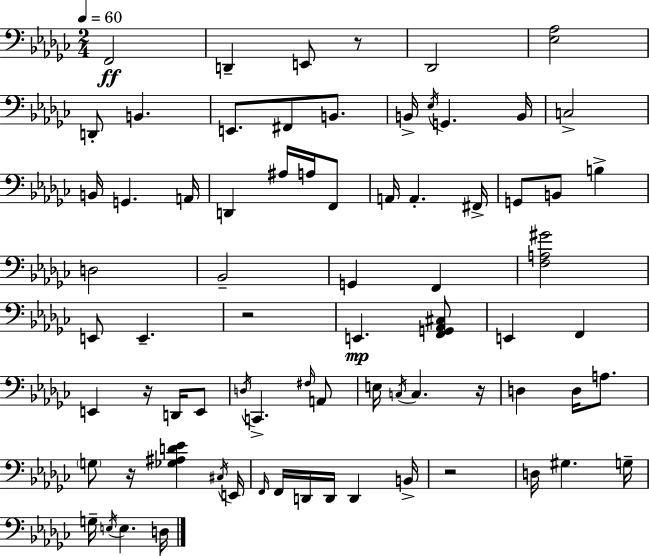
F2/h D2/q E2/e R/e Db2/h [Eb3,Ab3]/h D2/e B2/q. E2/e. F#2/e B2/e. B2/s {Eb3/s} G2/q. B2/s C3/h B2/s G2/q. A2/s D2/q A#3/s A3/s F2/e A2/s A2/q. F#2/s G2/e B2/e B3/q D3/h Bb2/h G2/q F2/q [F3,A3,G#4]/h E2/e E2/q. R/h E2/q. [F2,G2,Ab2,C#3]/e E2/q F2/q E2/q R/s D2/s E2/e {D3/s} C2/q. {F#3/s} A2/e E3/s {C3/s} C3/q. R/s D3/q D3/s A3/e. G3/e R/s [Gb3,A#3,D4,Eb4]/q {C#3/s} E2/s {F2/s} F2/s D2/s D2/s D2/q B2/s R/h D3/s G#3/q. G3/s G3/s {E3/s} E3/q. D3/s